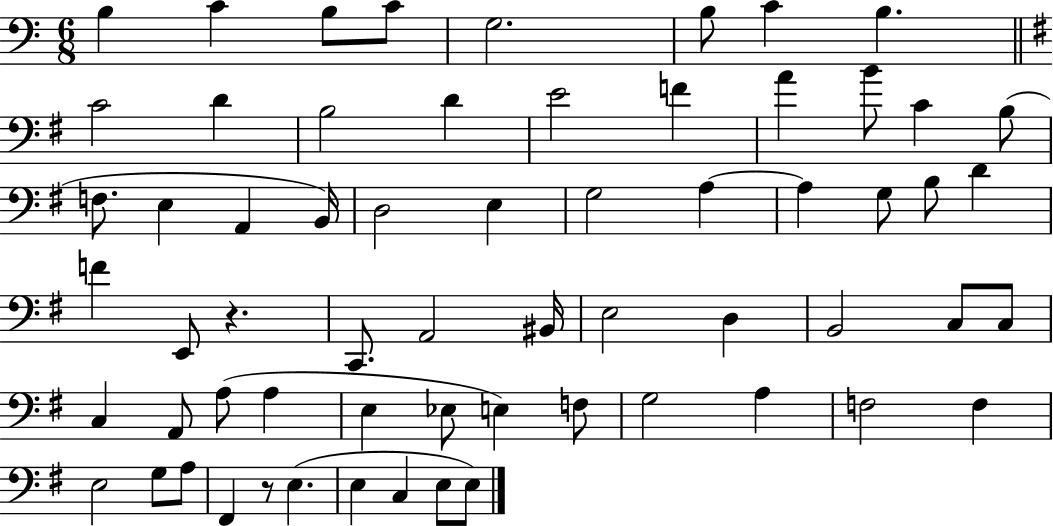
B3/q C4/q B3/e C4/e G3/h. B3/e C4/q B3/q. C4/h D4/q B3/h D4/q E4/h F4/q A4/q B4/e C4/q B3/e F3/e. E3/q A2/q B2/s D3/h E3/q G3/h A3/q A3/q G3/e B3/e D4/q F4/q E2/e R/q. C2/e. A2/h B#2/s E3/h D3/q B2/h C3/e C3/e C3/q A2/e A3/e A3/q E3/q Eb3/e E3/q F3/e G3/h A3/q F3/h F3/q E3/h G3/e A3/e F#2/q R/e E3/q. E3/q C3/q E3/e E3/e